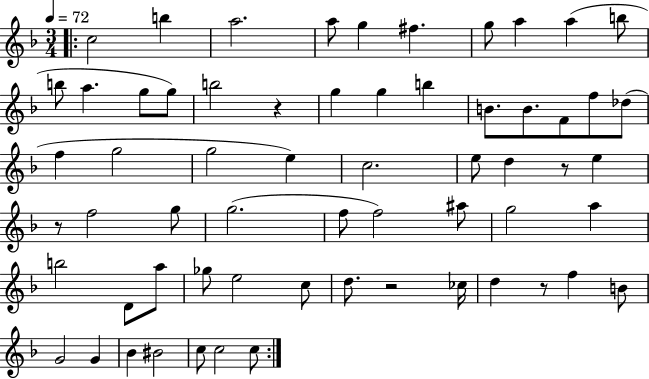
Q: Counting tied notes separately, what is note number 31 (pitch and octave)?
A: E5